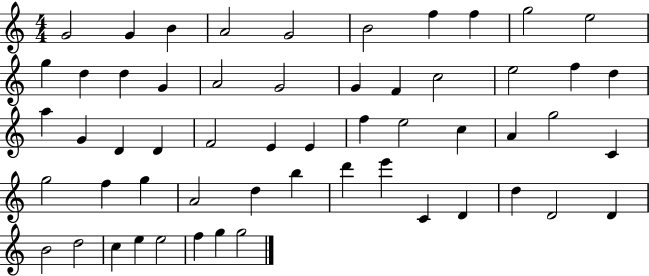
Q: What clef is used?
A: treble